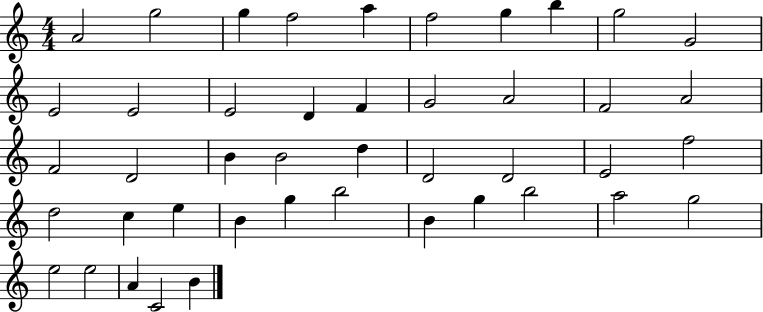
{
  \clef treble
  \numericTimeSignature
  \time 4/4
  \key c \major
  a'2 g''2 | g''4 f''2 a''4 | f''2 g''4 b''4 | g''2 g'2 | \break e'2 e'2 | e'2 d'4 f'4 | g'2 a'2 | f'2 a'2 | \break f'2 d'2 | b'4 b'2 d''4 | d'2 d'2 | e'2 f''2 | \break d''2 c''4 e''4 | b'4 g''4 b''2 | b'4 g''4 b''2 | a''2 g''2 | \break e''2 e''2 | a'4 c'2 b'4 | \bar "|."
}